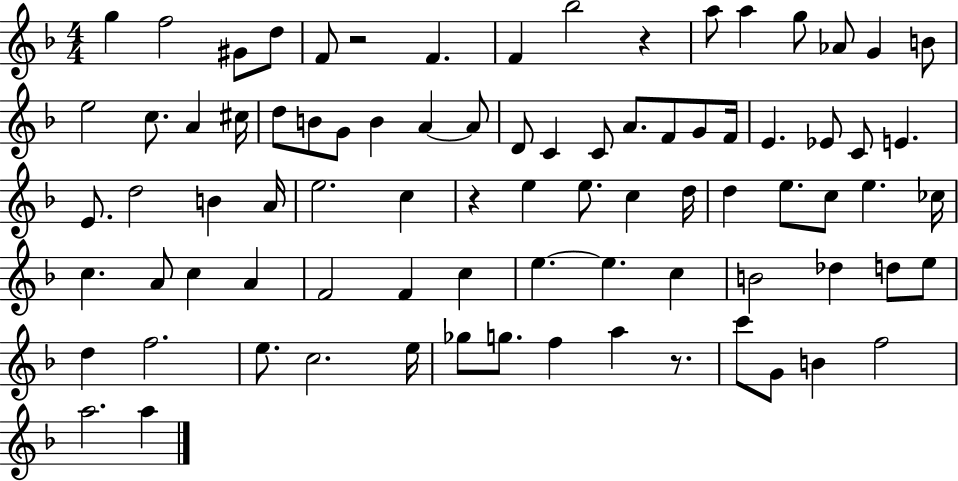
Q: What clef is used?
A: treble